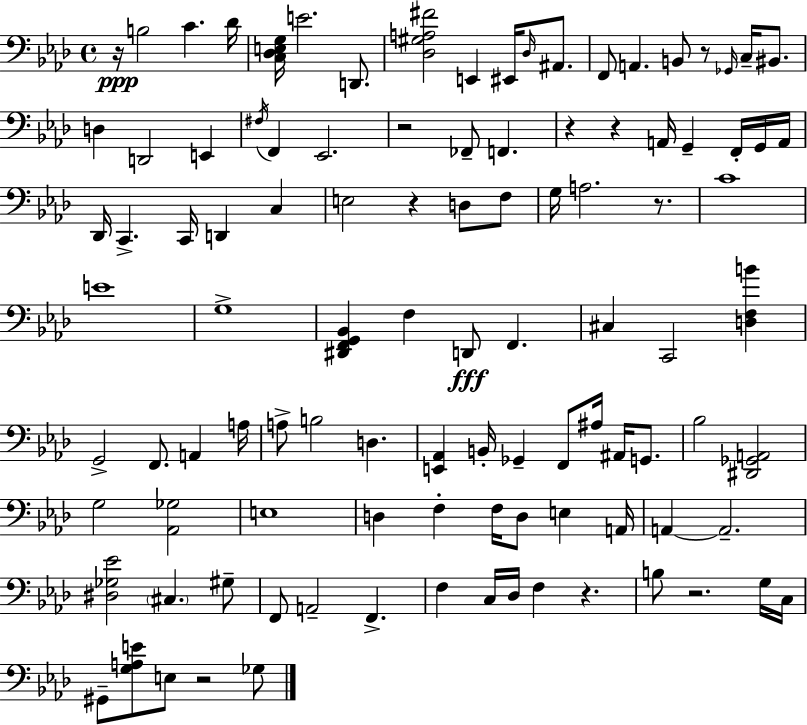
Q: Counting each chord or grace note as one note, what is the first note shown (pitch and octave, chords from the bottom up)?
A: B3